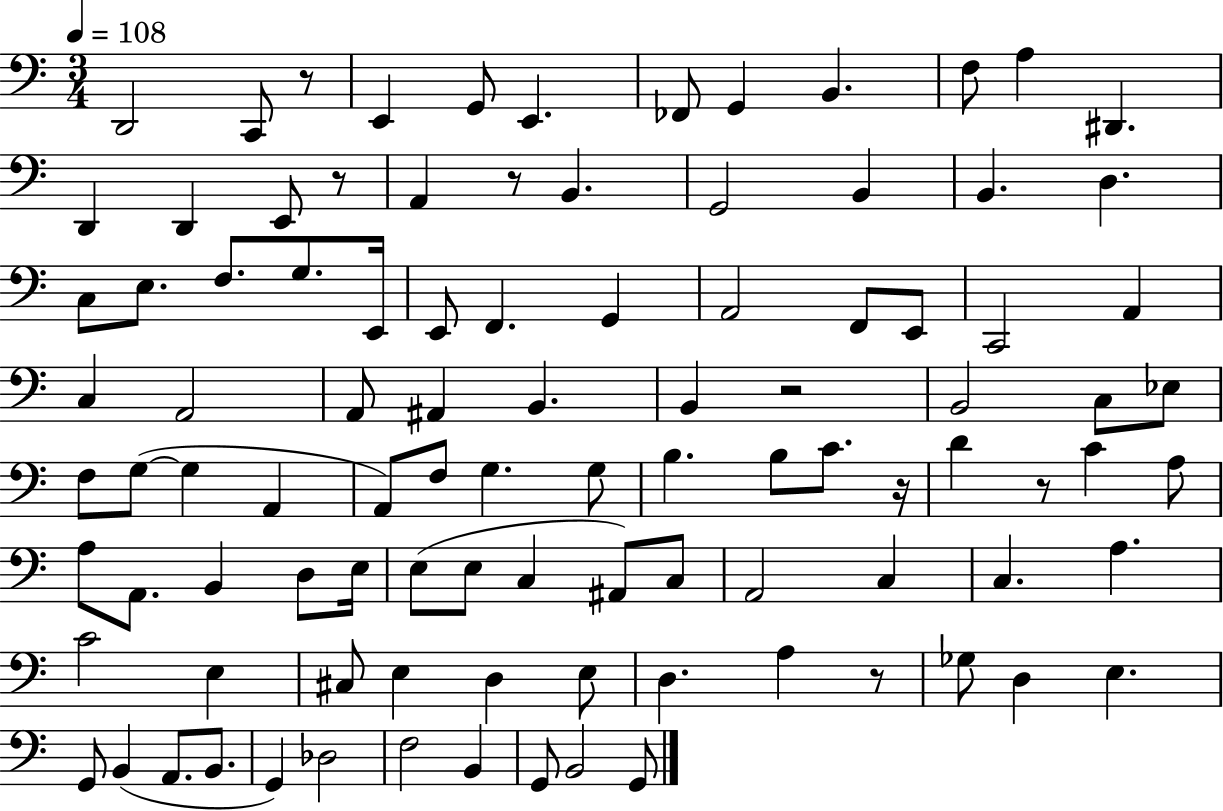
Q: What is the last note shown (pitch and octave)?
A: G2